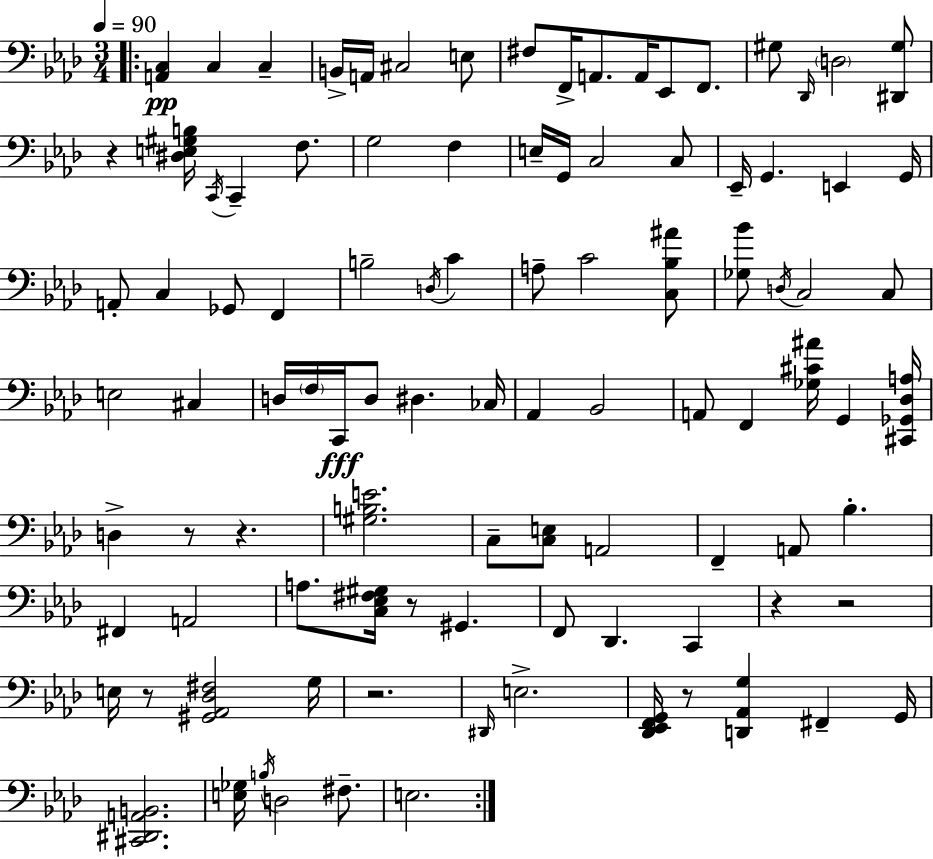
{
  \clef bass
  \numericTimeSignature
  \time 3/4
  \key aes \major
  \tempo 4 = 90
  \repeat volta 2 { \bar ".|:" <a, c>4\pp c4 c4-- | b,16-> a,16 cis2 e8 | fis8 f,16-> a,8. a,16 ees,8 f,8. | gis8 \grace { des,16 } \parenthesize d2 <dis, gis>8 | \break r4 <dis e gis b>16 \acciaccatura { c,16 } c,4-- f8. | g2 f4 | e16-- g,16 c2 c8 | ees,16-- g,4. e,4 g,16 | \break a,8-. c4 ges,8 f,4 | b2-- \acciaccatura { d16 } c'4 | a8-- c'2 <c bes ais'>8 | <ges bes'>8 \acciaccatura { d16 } c2 c8 | \break e2 cis4 | d16 \parenthesize f16 c,16\fff d8 dis4. ces16 | aes,4 bes,2 | a,8 f,4 <ges cis' ais'>16 g,4 <cis, ges, des a>16 | \break d4-> r8 r4. | <gis b e'>2. | c8-- <c e>8 a,2 | f,4-- a,8 bes4.-. | \break fis,4 a,2 | a8. <c ees fis gis>16 r8 gis,4. | f,8 des,4. c,4 | r4 r2 | \break e16 r8 <gis, aes, des fis>2 g16 | r2. | \grace { dis,16 } e2.-> | <des, ees, f, g,>16 r8 <d, aes, g>4 fis,4-- g,16 | \break <cis, dis, a, b,>2. | <e ges>16 \acciaccatura { b16 } d2 fis8.-- | e2. | }
}